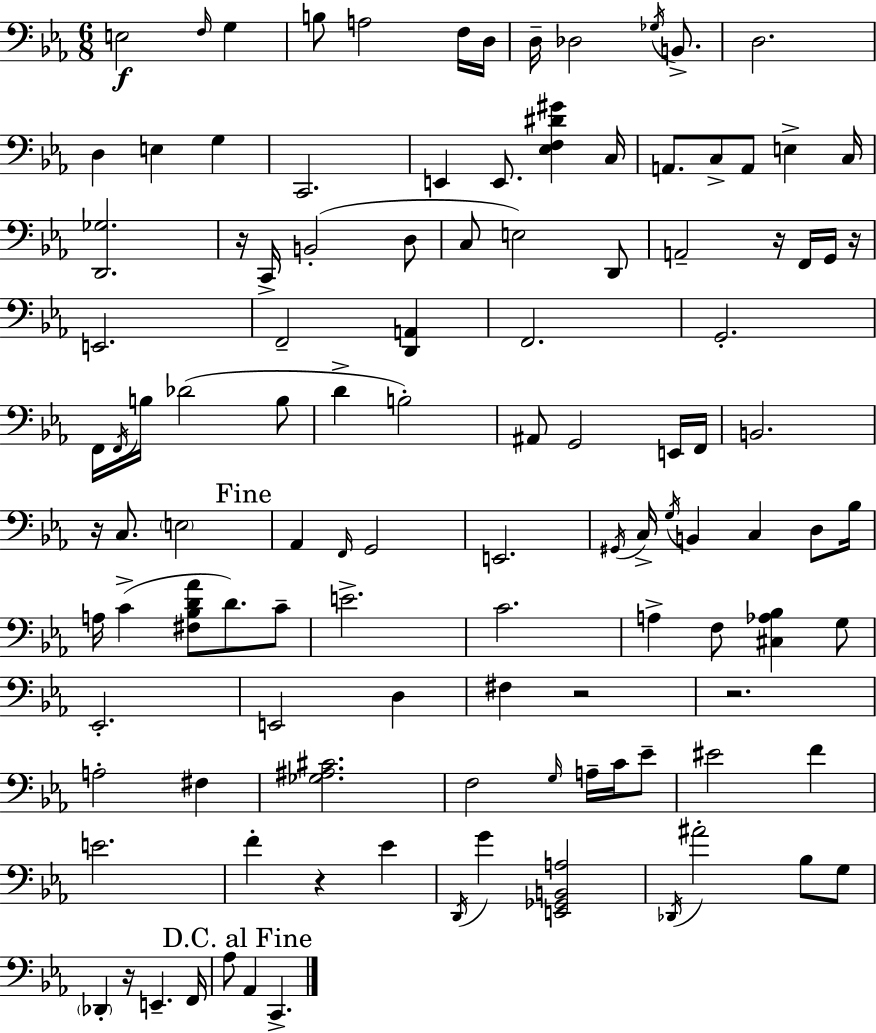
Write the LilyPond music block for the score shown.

{
  \clef bass
  \numericTimeSignature
  \time 6/8
  \key ees \major
  e2\f \grace { f16 } g4 | b8 a2 f16 d16 | d16-- des2 \acciaccatura { ges16 } b,8.-> | d2. | \break d4 e4 g4 | c,2. | e,4 e,8. <ees f dis' gis'>4 c16 | a,8. c8-> a,8 e4-> c16 | \break <d, ges>2. | r16 c,16-> b,2-.( d8 | c8 e2) d,8 | a,2-- r16 f,16 g,16 r16 | \break e,2. | f,2-- <d, a,>4 | f,2. | g,2.-. | \break f,16 \acciaccatura { f,16 } b16 des'2( b8 | d'4-> b2-.) | ais,8 g,2 e,16 f,16 | b,2. | \break r16 c8. \parenthesize e2 | \once \override Score.RehearsalMark.break-visibility = #begin-of-line-invisible \once \override Score.RehearsalMark.self-alignment-X = #RIGHT \mark "Fine" aes,4 \grace { f,16 } g,2 | e,2. | \acciaccatura { gis,16 } c16-> \acciaccatura { g16 } b,4 c4 d8 bes16 | \break a16 c'4->( <fis bes d' aes'>8 d'8.) c'8-- | e'2.-> | c'2. | a4-> f8 <cis aes bes>4 g8 | \break ees,2.-. | e,2 d4 | fis4 r2 | r2. | \break a2-. fis4 | <ges ais cis'>2. | f2 \grace { g16 } a16-- c'16 ees'8-- | eis'2 f'4 | \break e'2. | f'4-. r4 ees'4 | \acciaccatura { d,16 } g'4 <e, ges, b, a>2 | \acciaccatura { des,16 } ais'2-. bes8 g8 | \break \parenthesize des,4-. r16 e,4.-- f,16 | aes8 aes,4 c,4.-> | \once \override Score.RehearsalMark.break-visibility = #begin-of-line-invisible \once \override Score.RehearsalMark.self-alignment-X = #RIGHT \mark "D.C. al Fine" \bar "|."
}